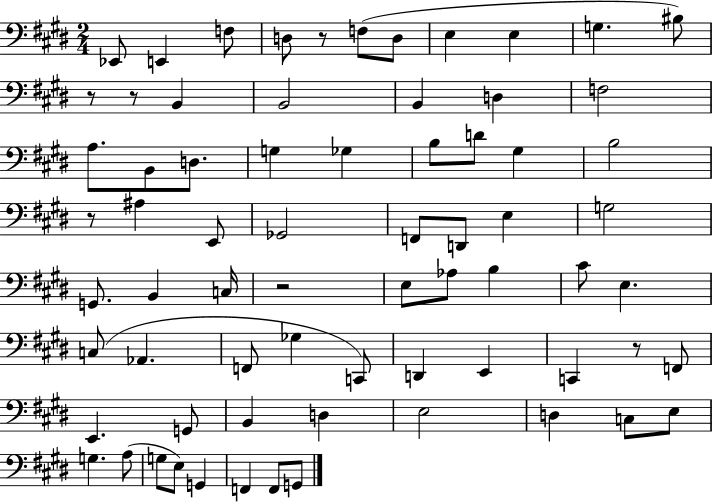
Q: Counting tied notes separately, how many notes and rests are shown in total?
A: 70